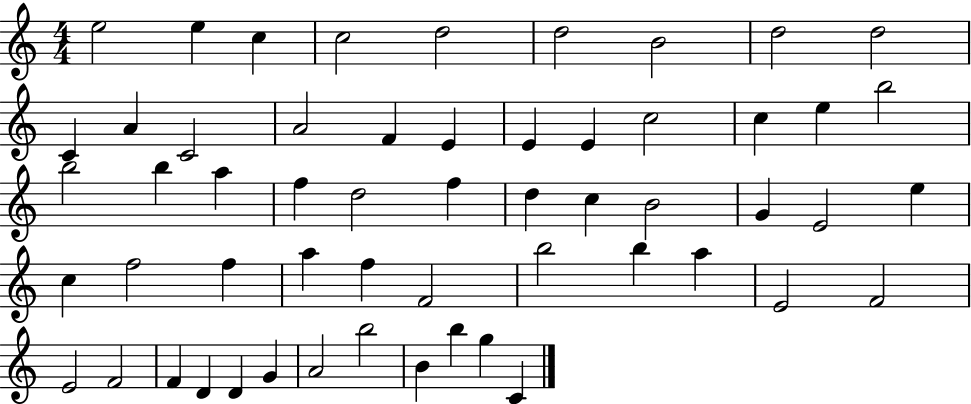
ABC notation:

X:1
T:
M:4/4
L:1/8
K:C
e4 e2 c2 | c4 d4 | d4 B4 | d4 d4 |
C2 A2 C4 | A4 F2 E2 | E2 E2 c4 | c2 e2 b4 |
b4 b2 a2 | f2 d4 f2 | d2 c2 B4 | G2 E4 e2 |
c2 f4 f2 | a2 f2 F4 | b4 b2 a2 | E4 F4 |
E4 F4 | F2 D2 D2 G2 | A4 b4 | B2 b2 g2 C2 |]